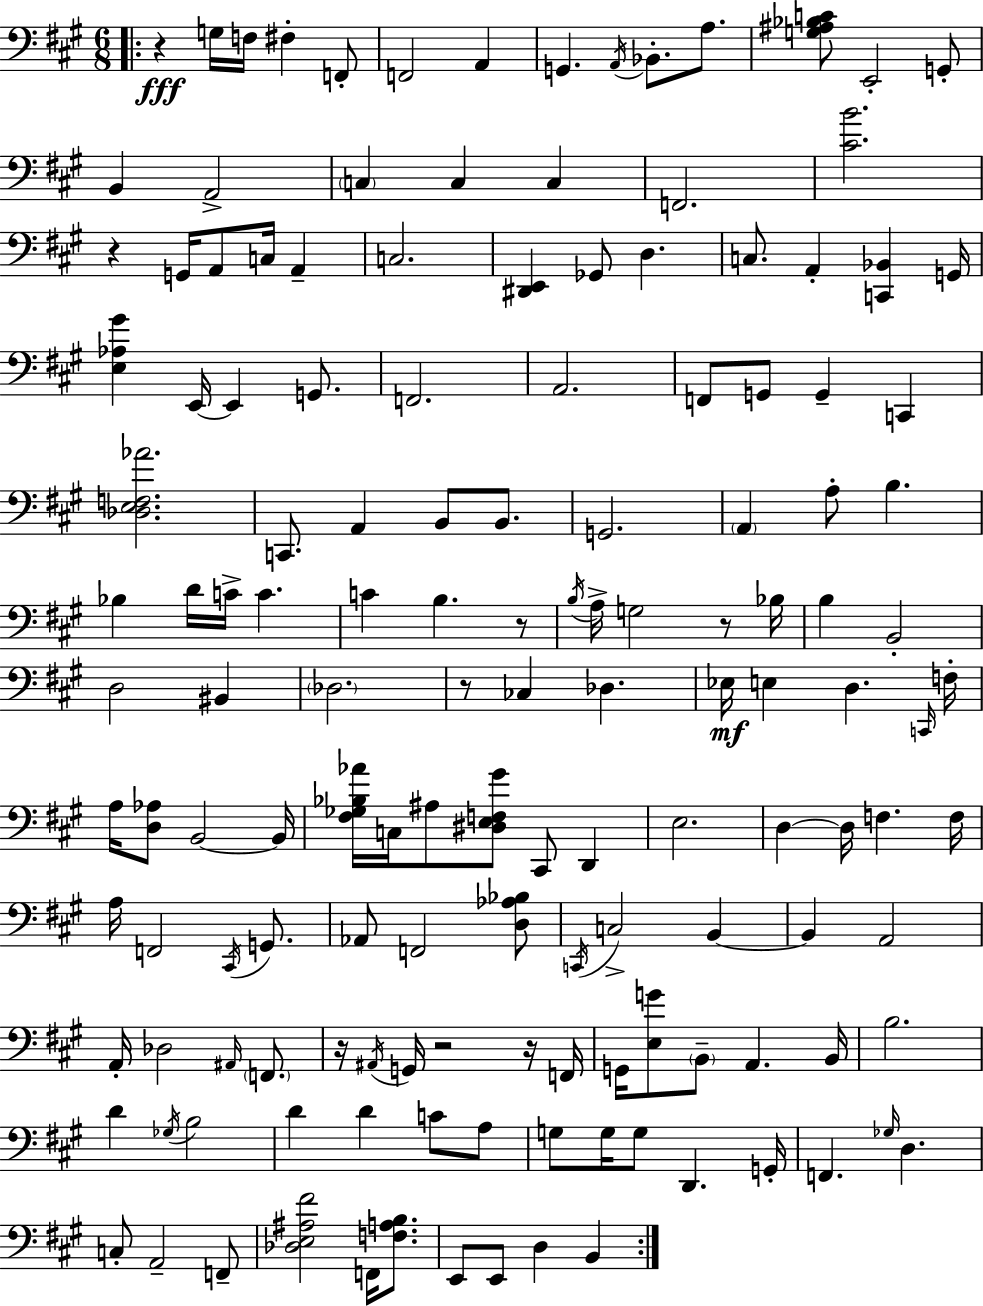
{
  \clef bass
  \numericTimeSignature
  \time 6/8
  \key a \major
  \repeat volta 2 { \bar ".|:" r4\fff g16 f16 fis4-. f,8-. | f,2 a,4 | g,4. \acciaccatura { a,16 } bes,8.-. a8. | <g ais bes c'>8 e,2-. g,8-. | \break b,4 a,2-> | \parenthesize c4 c4 c4 | f,2. | <cis' b'>2. | \break r4 g,16 a,8 c16 a,4-- | c2. | <dis, e,>4 ges,8 d4. | c8. a,4-. <c, bes,>4 g,16 | \break <e aes gis'>4 e,16~ e,4 g,8. | f,2. | a,2. | f,8 g,8 g,4-- c,4 | \break <des e f aes'>2. | c,8. a,4 b,8 b,8. | g,2. | \parenthesize a,4 a8-. b4. | \break bes4 d'16 c'16-> c'4. | c'4 b4. r8 | \acciaccatura { b16 } a16-> g2 r8 bes16 | b4 b,2-. | \break d2 bis,4 | \parenthesize des2. | r8 ces4 des4. | ees16\mf e4 d4. \grace { c,16 } f16-. | \break a16 <d aes>8 b,2~ b,16 | <fis ges bes aes'>16 c16 ais8 <dis e f gis'>8 cis,8 d,4 | e2. | d4~ d16 f4. f16 | \break a16 f,2 \acciaccatura { cis,16 } g,8. | aes,8 f,2 <d aes bes>8 | \acciaccatura { c,16 } c2-> b,4~ | b,4 a,2 | \break a,16-. des2 \grace { ais,16 } \parenthesize f,8. | r16 \acciaccatura { ais,16 } g,16 r2 r16 f,16 | g,16 <e g'>8 \parenthesize b,8-- a,4. b,16 | b2. | \break d'4 \acciaccatura { ges16 } b2 | d'4 d'4 c'8 a8 | g8 g16 g8 d,4. g,16-. | f,4. \grace { ges16 } d4. | \break c8-. a,2-- f,8-- | <des e ais fis'>2 f,16 <f a b>8. | e,8 e,8 d4 b,4 | }
}